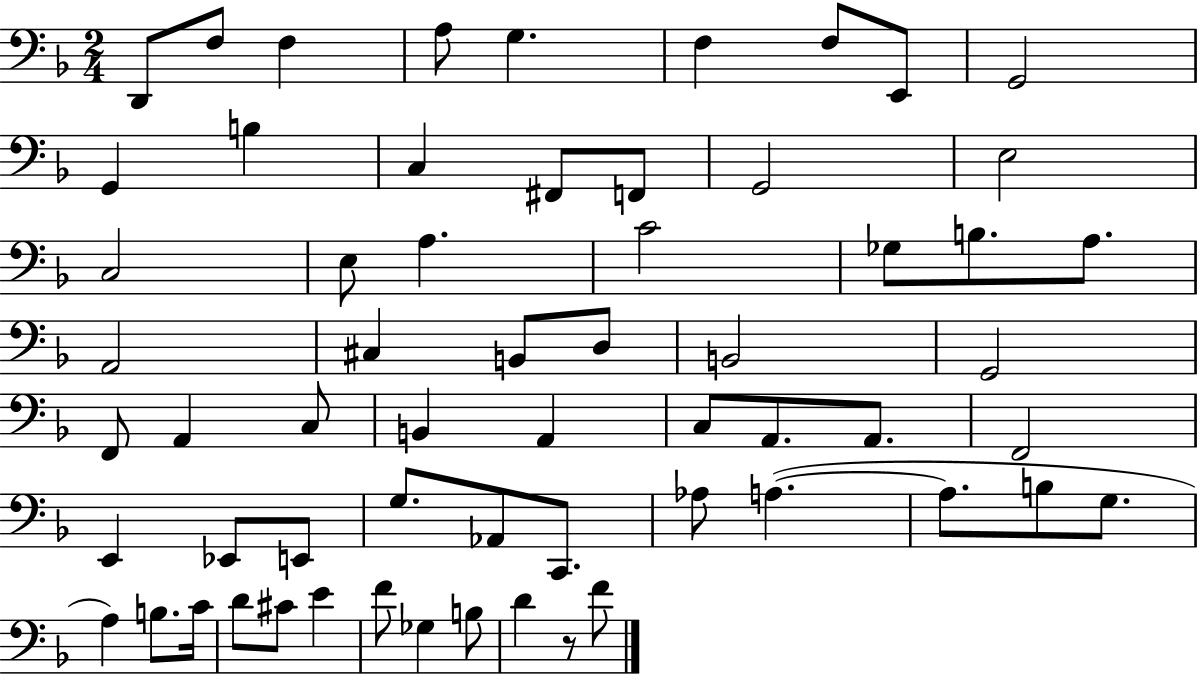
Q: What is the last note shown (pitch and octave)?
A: F4